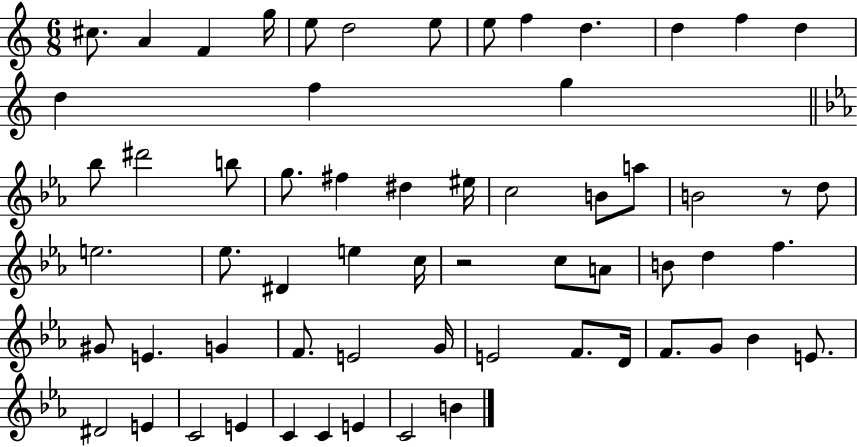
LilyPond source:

{
  \clef treble
  \numericTimeSignature
  \time 6/8
  \key c \major
  cis''8. a'4 f'4 g''16 | e''8 d''2 e''8 | e''8 f''4 d''4. | d''4 f''4 d''4 | \break d''4 f''4 g''4 | \bar "||" \break \key c \minor bes''8 dis'''2 b''8 | g''8. fis''4 dis''4 eis''16 | c''2 b'8 a''8 | b'2 r8 d''8 | \break e''2. | ees''8. dis'4 e''4 c''16 | r2 c''8 a'8 | b'8 d''4 f''4. | \break gis'8 e'4. g'4 | f'8. e'2 g'16 | e'2 f'8. d'16 | f'8. g'8 bes'4 e'8. | \break dis'2 e'4 | c'2 e'4 | c'4 c'4 e'4 | c'2 b'4 | \break \bar "|."
}